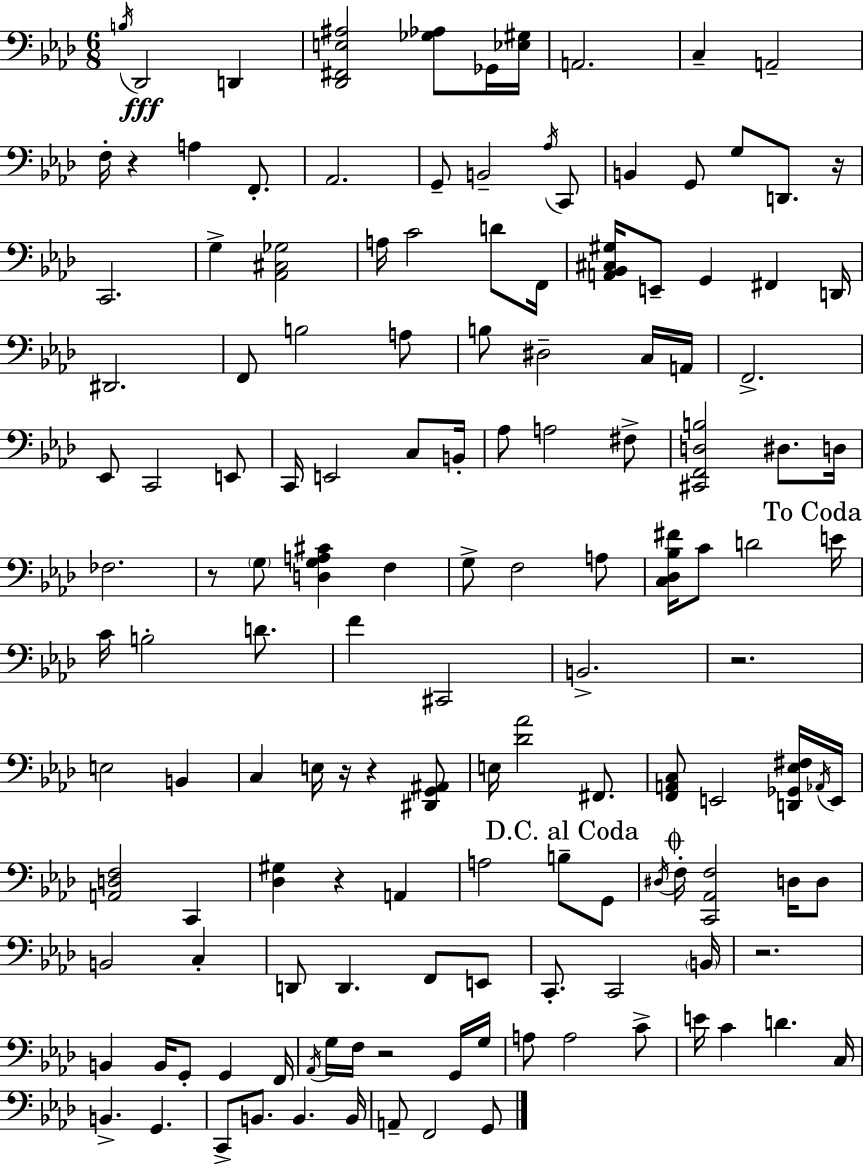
X:1
T:
M:6/8
L:1/8
K:Fm clef=bass
{/=B,/2} !fff!D,,4 =D,,2 | [D,,^F,,=E,^A,]4 [_G,_A,] _G,,/2 [_E,^G,]/2 | =A,,6 | !tenuto!C,2 !tenuto!=A,,4 |
.F,/2 z2 =A,2 .F,,3/2 | A,,6 | !tenuto!G,, !tenuto!=B,,4 {/A,/2} C,, | =B,,2 G,, G, =D,,3/2 z/2 |
C,,6 | !accent!G,2 [A,,^C,_G,]4 | =A,/2 C4 =D F,,/2 | [=A,,B,,^C,^G,]/2 !tenuto!=E,, =G,,2 ^F,,2 =D,,/2 |
^D,,6 | F,, =B,4 =A, | =B, !tenuto!^D,4 C,/2 =A,,/2 | !accent!F,,6 |
E,, C,,4 =E,, | C,,/2 =E,,4 C, .=B,,/2 | A, =A,4 !accent!^F, | [^C,,F,,=D,=B,]4 ^D,3/2 =D,/2 |
_F,6 | z G, [=D,G,=A,^C]2 F,2 | !accent!G, F,4 =A, | [C,D,B,^F]/2 C =D4 =E/2 "^To Coda"|
C/2 .=B,4 =D3/2 | F2 ^C,,4 | !accent!=B,,6 | z6 |
=E,4 =B,,2 | C,2 =E,/2 z/2 z2 [^D,,G,,^A,,] | =E,/2 [DA]4 ^F,,3/2 | [F,,=A,,C,] =E,,4 [=D,,_G,,_E,^F,]/2 {/_A,,/2} =E,,/2 |
[=A,,=D,F,]4 C,,2 | [D,^G,]2 z2 =A,,2 | =A,4 !tenuto!=B, G,, "^D.C. al Coda"| {/^D,/2} !coda!.F,/2 [C,,A,,F,]4 =D,/2 =D, |
=B,,4 .C,2 | =D,, =D,,3 F,, =E,, | .C,,3/2 C,,4 =B,,/2 | z6 |
=B,,2 =B,,/2 .G,, G,,2 F,,/2 | {/A,,/2} G,/2 F,/2 z4 G,,/2 G,/2 | =A, =A,4 !accent!C | =E/2 C2 =D3 C,/2 |
!accent!=B,,3 G,,3 | !accent!C,, =B,,3/2 =B,,3 =B,,/2 | !tenuto!=A,, F,,4 G,, |]